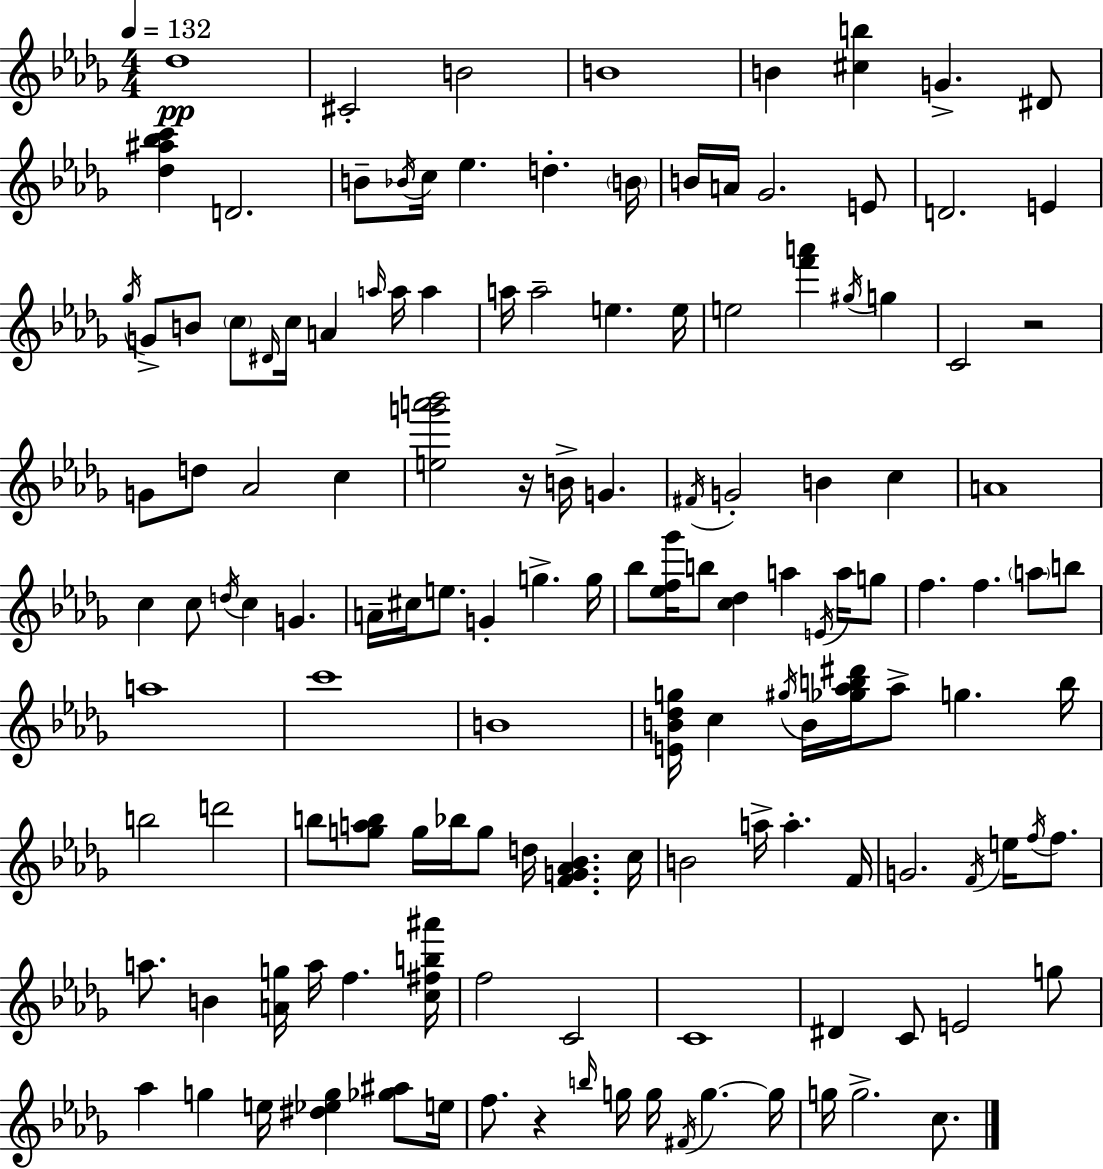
Db5/w C#4/h B4/h B4/w B4/q [C#5,B5]/q G4/q. D#4/e [Db5,A#5,Bb5,C6]/q D4/h. B4/e {Bb4/s} C5/s Eb5/q. D5/q. B4/s B4/s A4/s Gb4/h. E4/e D4/h. E4/q {Gb5/s} G4/e B4/e C5/e {D#4/s} C5/s A4/q {A5/s} A5/s A5/q A5/s A5/h E5/q. E5/s E5/h [F6,A6]/q {G#5/s} G5/q C4/h R/h G4/e D5/e Ab4/h C5/q [E5,G6,A6,Bb6]/h R/s B4/s G4/q. {F#4/s} G4/h B4/q C5/q A4/w C5/q C5/e {D5/s} C5/q G4/q. A4/s C#5/s E5/e. G4/q G5/q. G5/s Bb5/e [Eb5,F5,Gb6]/s B5/e [C5,Db5]/q A5/q {E4/s} A5/s G5/e F5/q. F5/q. A5/e B5/e A5/w C6/w B4/w [E4,B4,Db5,G5]/s C5/q {G#5/s} B4/s [Gb5,Ab5,B5,D#6]/s Ab5/e G5/q. B5/s B5/h D6/h B5/e [G5,A5,B5]/e G5/s Bb5/s G5/e D5/s [F4,G4,Ab4,Bb4]/q. C5/s B4/h A5/s A5/q. F4/s G4/h. {F4/s} E5/s {F5/s} F5/e. A5/e. B4/q [A4,G5]/s A5/s F5/q. [C5,F#5,B5,A#6]/s F5/h C4/h C4/w D#4/q C4/e E4/h G5/e Ab5/q G5/q E5/s [D#5,Eb5,G5]/q [Gb5,A#5]/e E5/s F5/e. R/q {B5/s} G5/s G5/s {F#4/s} G5/q. G5/s G5/s G5/h. C5/e.